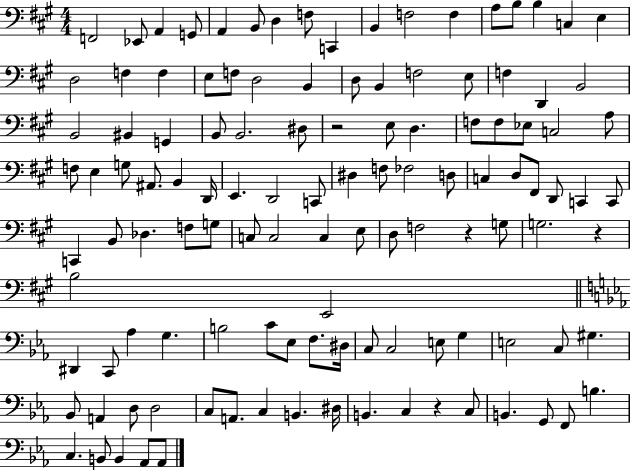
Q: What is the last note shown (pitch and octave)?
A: Ab2